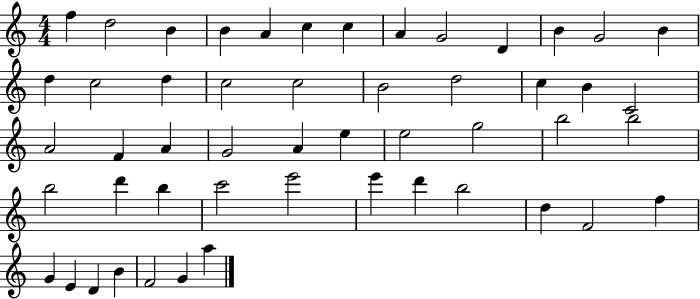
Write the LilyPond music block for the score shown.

{
  \clef treble
  \numericTimeSignature
  \time 4/4
  \key c \major
  f''4 d''2 b'4 | b'4 a'4 c''4 c''4 | a'4 g'2 d'4 | b'4 g'2 b'4 | \break d''4 c''2 d''4 | c''2 c''2 | b'2 d''2 | c''4 b'4 c'2 | \break a'2 f'4 a'4 | g'2 a'4 e''4 | e''2 g''2 | b''2 b''2 | \break b''2 d'''4 b''4 | c'''2 e'''2 | e'''4 d'''4 b''2 | d''4 f'2 f''4 | \break g'4 e'4 d'4 b'4 | f'2 g'4 a''4 | \bar "|."
}